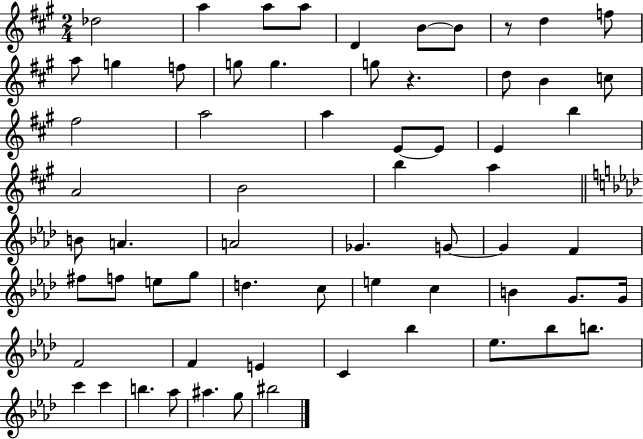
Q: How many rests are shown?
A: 2